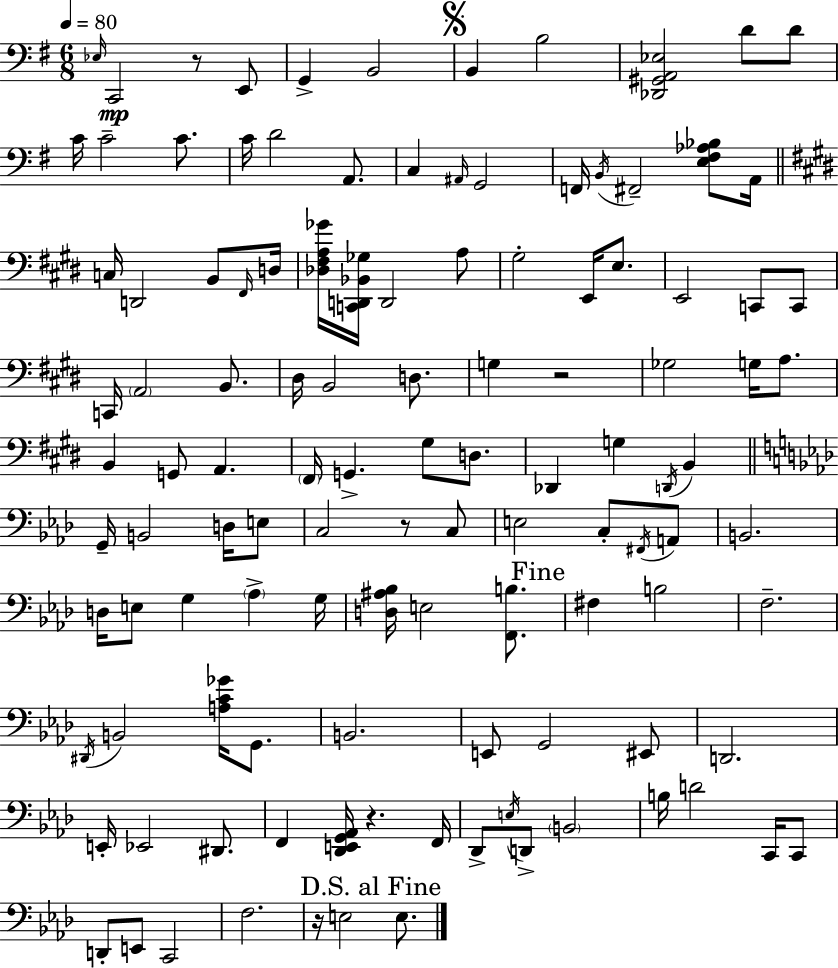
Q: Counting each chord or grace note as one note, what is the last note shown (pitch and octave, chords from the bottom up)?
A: E3